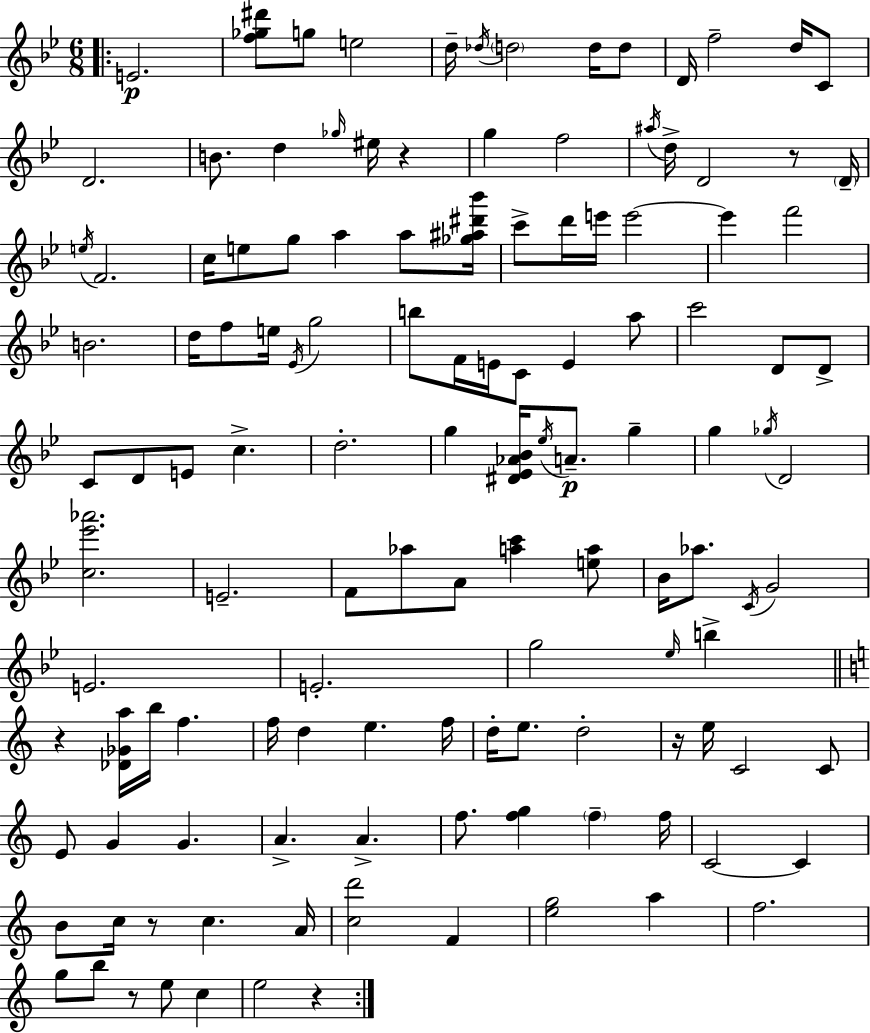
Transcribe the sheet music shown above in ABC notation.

X:1
T:
M:6/8
L:1/8
K:Gm
|: !p!=E6 | [f_g^d'] =g =e4 | !tenuto!d/2 {/_d/2} =d4 =d/2 =d | D/2 !tenuto!f4 d/2 C |
D6 | =B3/2 d2 {_g/2} ^e/2 z2 | g2 f4 | {/^a/2} !accent!d/2 D4 z !tenuto!D/2 |
{/=e/2} F6 | c/2 =e g a2 a [_g^a^d'b']/2 | !accent!c' d'/2 =e'/2 =e'4- | =e'2 f'4 |
=B6 | d/2 f =e/2 {/_E/2} g4 | =b F/2 =E/2 C =E2 a | c'4 D !accent!D |
C D =E !accent!c3 | .d6 | g2 [^DE_AB]/2 {/e/2} !p!!tenuto!=A3/2 !tenuto!g2 | g2 {/_g/2} D4 |
[ce'_a']6 | !tenuto!=E6 | F _a =A [=ac']2 [=e=a] | B/2 _a3/2 {/C/2} G4 |
=E6 | .=E6 | g4 {e/2} !accent!=b2 ||
K:C
z2 [_D_Ga]/2 b/2 f3 | f/2 d2 e3 f/2 | .d/2 e3/2 .d4 | z/2 e/2 C4 C |
E G2 G3 | !accent!A3 !accent!A3 | f3/2 [fg]2 !tenuto!f2 f/2 | C4- C2 |
B c/2 z c3 A/2 | [cd']4 F2 | [eg]4 a2 | f6 |
g b z e c2 | e4 z2 :|